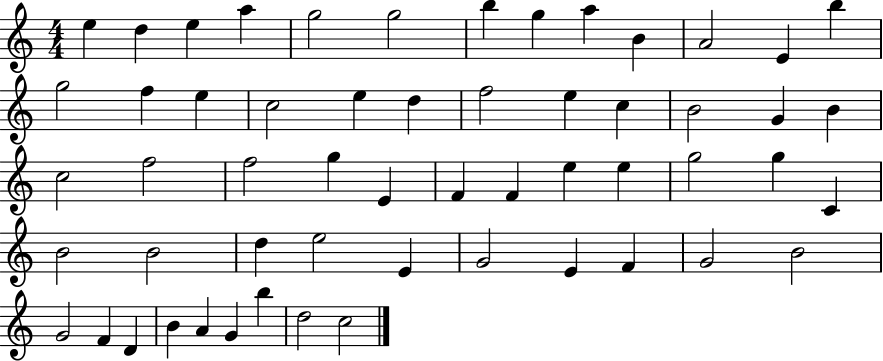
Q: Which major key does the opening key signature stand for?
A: C major